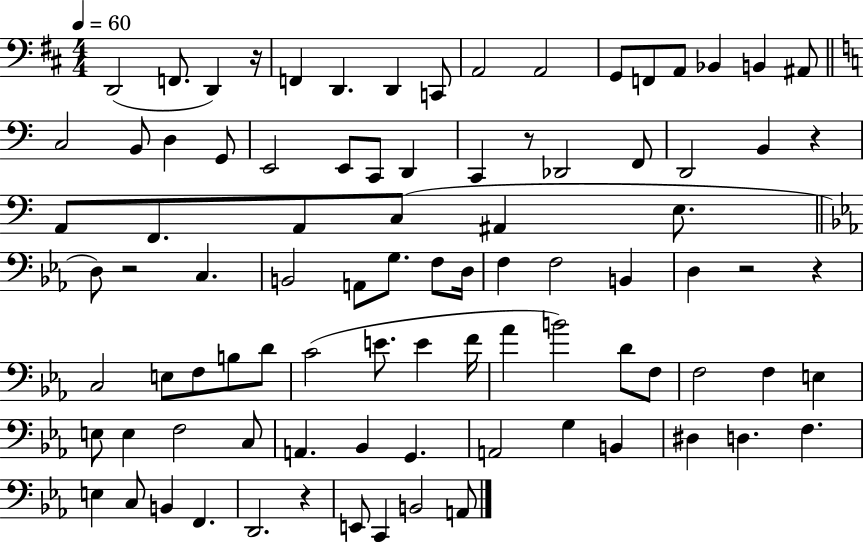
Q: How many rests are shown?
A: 7